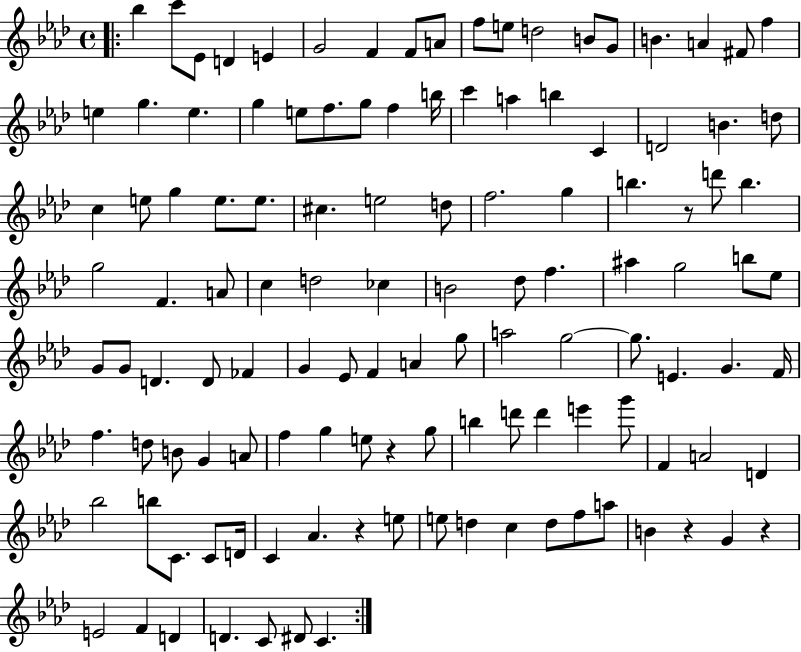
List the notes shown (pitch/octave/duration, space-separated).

Bb5/q C6/e Eb4/e D4/q E4/q G4/h F4/q F4/e A4/e F5/e E5/e D5/h B4/e G4/e B4/q. A4/q F#4/e F5/q E5/q G5/q. E5/q. G5/q E5/e F5/e. G5/e F5/q B5/s C6/q A5/q B5/q C4/q D4/h B4/q. D5/e C5/q E5/e G5/q E5/e. E5/e. C#5/q. E5/h D5/e F5/h. G5/q B5/q. R/e D6/e B5/q. G5/h F4/q. A4/e C5/q D5/h Cb5/q B4/h Db5/e F5/q. A#5/q G5/h B5/e Eb5/e G4/e G4/e D4/q. D4/e Fb4/q G4/q Eb4/e F4/q A4/q G5/e A5/h G5/h G5/e. E4/q. G4/q. F4/s F5/q. D5/e B4/e G4/q A4/e F5/q G5/q E5/e R/q G5/e B5/q D6/e D6/q E6/q G6/e F4/q A4/h D4/q Bb5/h B5/e C4/e. C4/e D4/s C4/q Ab4/q. R/q E5/e E5/e D5/q C5/q D5/e F5/e A5/e B4/q R/q G4/q R/q E4/h F4/q D4/q D4/q. C4/e D#4/e C4/q.